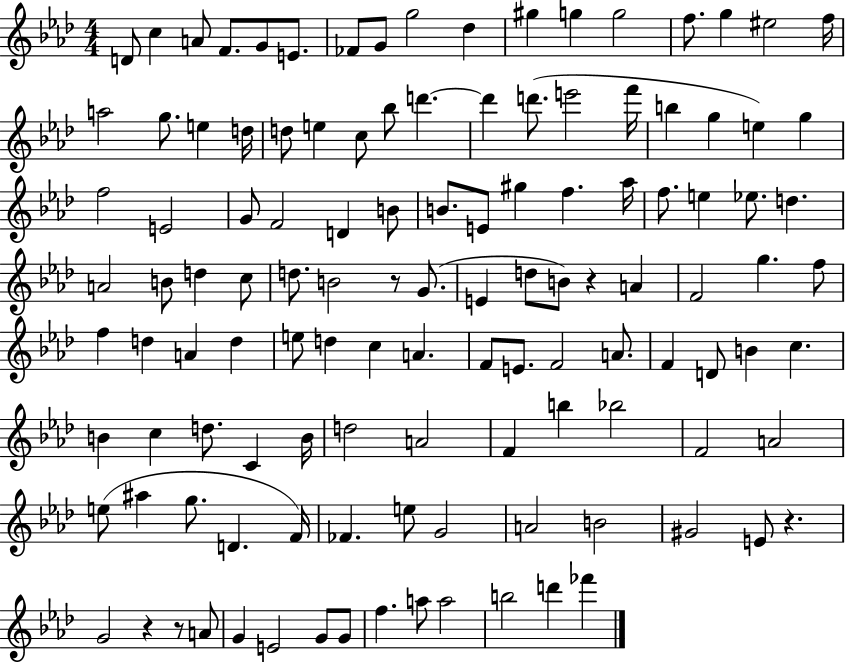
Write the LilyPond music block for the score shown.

{
  \clef treble
  \numericTimeSignature
  \time 4/4
  \key aes \major
  d'8 c''4 a'8 f'8. g'8 e'8. | fes'8 g'8 g''2 des''4 | gis''4 g''4 g''2 | f''8. g''4 eis''2 f''16 | \break a''2 g''8. e''4 d''16 | d''8 e''4 c''8 bes''8 d'''4.~ | d'''4 d'''8.( e'''2 f'''16 | b''4 g''4 e''4) g''4 | \break f''2 e'2 | g'8 f'2 d'4 b'8 | b'8. e'8 gis''4 f''4. aes''16 | f''8. e''4 ees''8. d''4. | \break a'2 b'8 d''4 c''8 | d''8. b'2 r8 g'8.( | e'4 d''8 b'8) r4 a'4 | f'2 g''4. f''8 | \break f''4 d''4 a'4 d''4 | e''8 d''4 c''4 a'4. | f'8 e'8. f'2 a'8. | f'4 d'8 b'4 c''4. | \break b'4 c''4 d''8. c'4 b'16 | d''2 a'2 | f'4 b''4 bes''2 | f'2 a'2 | \break e''8( ais''4 g''8. d'4. f'16) | fes'4. e''8 g'2 | a'2 b'2 | gis'2 e'8 r4. | \break g'2 r4 r8 a'8 | g'4 e'2 g'8 g'8 | f''4. a''8 a''2 | b''2 d'''4 fes'''4 | \break \bar "|."
}